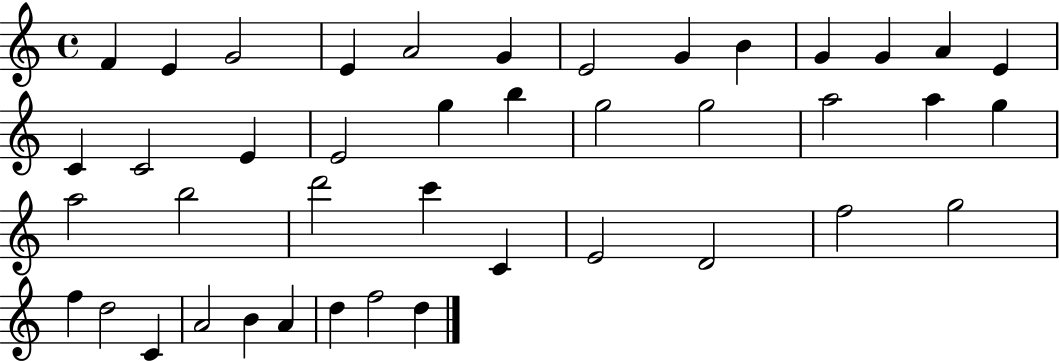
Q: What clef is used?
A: treble